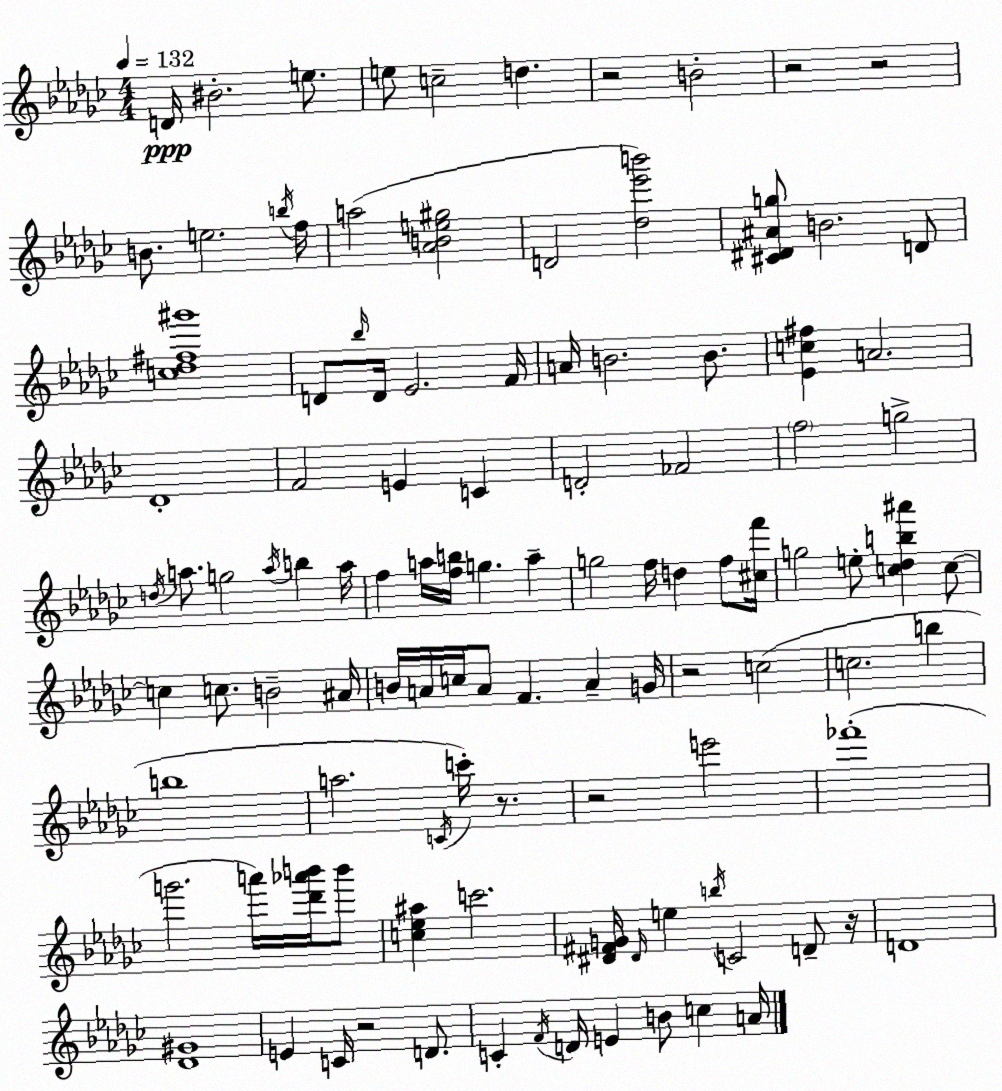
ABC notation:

X:1
T:
M:4/4
L:1/8
Q:1/4=132
K:Ebm
!ppp!=D/2 .^B6 =e3/2 | =e !tenuto!=c4 =d3 | z4 .=B4 | z4 z4 |
=B3/2 =e6 {/=b/2} f/2 | (=a4 [_A=B=e^g]4 | =D4 [_de'=b']4) | [^C^D^A=g] =B6 =D |
[=cd^f^g']8 | =D {b/2} =D/2 E6 F/2 | =A/2 =B6 =B3/2 | [E=c^f]2 =A6 |
.D8 | F4 =E2 =C2 | .=D4 _F4 | f4 !accent!=g4 |
{/=d/2} =a3/2 =g4 {/=a/2} =b2 =a/2 | f2 =a/2 [f=b]/2 =g3 !tenuto!=a2 | =g4 f/2 =d2 f [^cf']/2 | =g4 .=e [=cd=b^a']2 =c- |
=c2 =c3/2 !tenuto!=B4 ^A/2 | =B/2 =A/2 =c/2 =A F3 !tenuto!=A2 =G/2 | z4 (=c4 | =c6 =b2 |
=b8 | =a6 {/=C/2} .=c'/2) z3/2 | z4 =e'4 | (._f'8 |
=g'6 =a'/2) [d'_a'=b']/2 =b' | [=ce^a]2 =c'6 | [^D^F=G]/2 {^D/2} =e2 {/=b/2} =C4 !tenuto!=D z/2 | =D8 |
[D^G]8 | =E2 =C/2 z4 =D3/2 | .=C2 {/F/2} =D/2 =E2 =B =c2 =A/2 |]